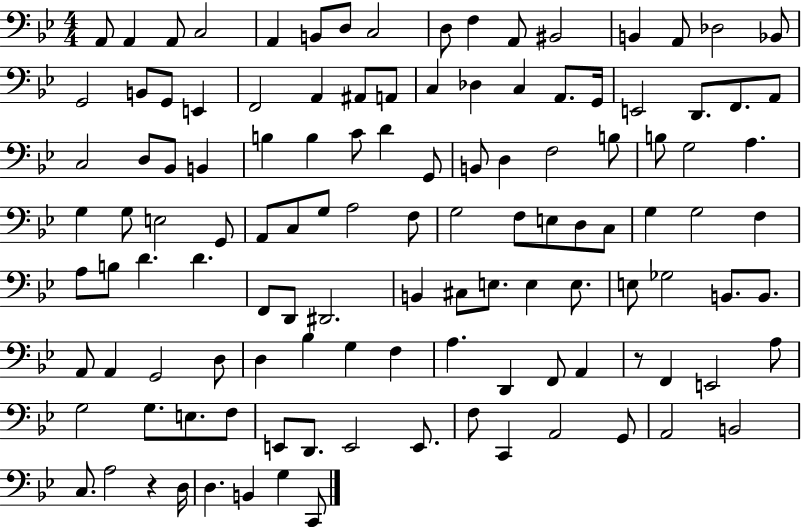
X:1
T:
M:4/4
L:1/8
K:Bb clef=bass
A,, A,,2 A,, C,4 | A,,2 =B,, D, C,4 | D, F,2 A,, ^B,,4 | =B,,2 A,, _D,4 _B,, |
G,,4 =B,, G,, =E,,2 | F,,4 A,,2 ^A,, =A,, | C,2 _D,2 C,2 A,,3/2 G,,/2 | =E,,4 D,,3/2 F,,3/2 A,, |
C,4 D, B,, =B,,2 | =B,2 =B,2 C D2 G,, | =B,, D,2 F,4 =B, | =B, G,4 A,3 |
G,2 G, =E,4 G,, | A,, C, G, A,4 F, | G,4 F, =E, D, C, | G,2 G,4 F,2 |
A, =B, D3 D3 | F,, D,, ^D,,6 | =B,,2 ^C, =E,3/2 =E,2 =E,3/2 | =E, _G,4 =B,,3/2 =B,,3/2 |
A,, A,,2 G,,4 D, | D,2 B,2 G,2 F,2 | A,3 D,,2 F,, A,,2 | z F,,2 =E,,4 A, |
G,4 G,3/2 =E,3/2 F, | =E,, D,,3/2 =E,,4 =E,,3/2 | F, C,,2 A,,4 G,, | A,,4 =B,,4 |
C,3/2 A,4 z2 D,/2 | D,3 =B,,2 G,2 C,, |]